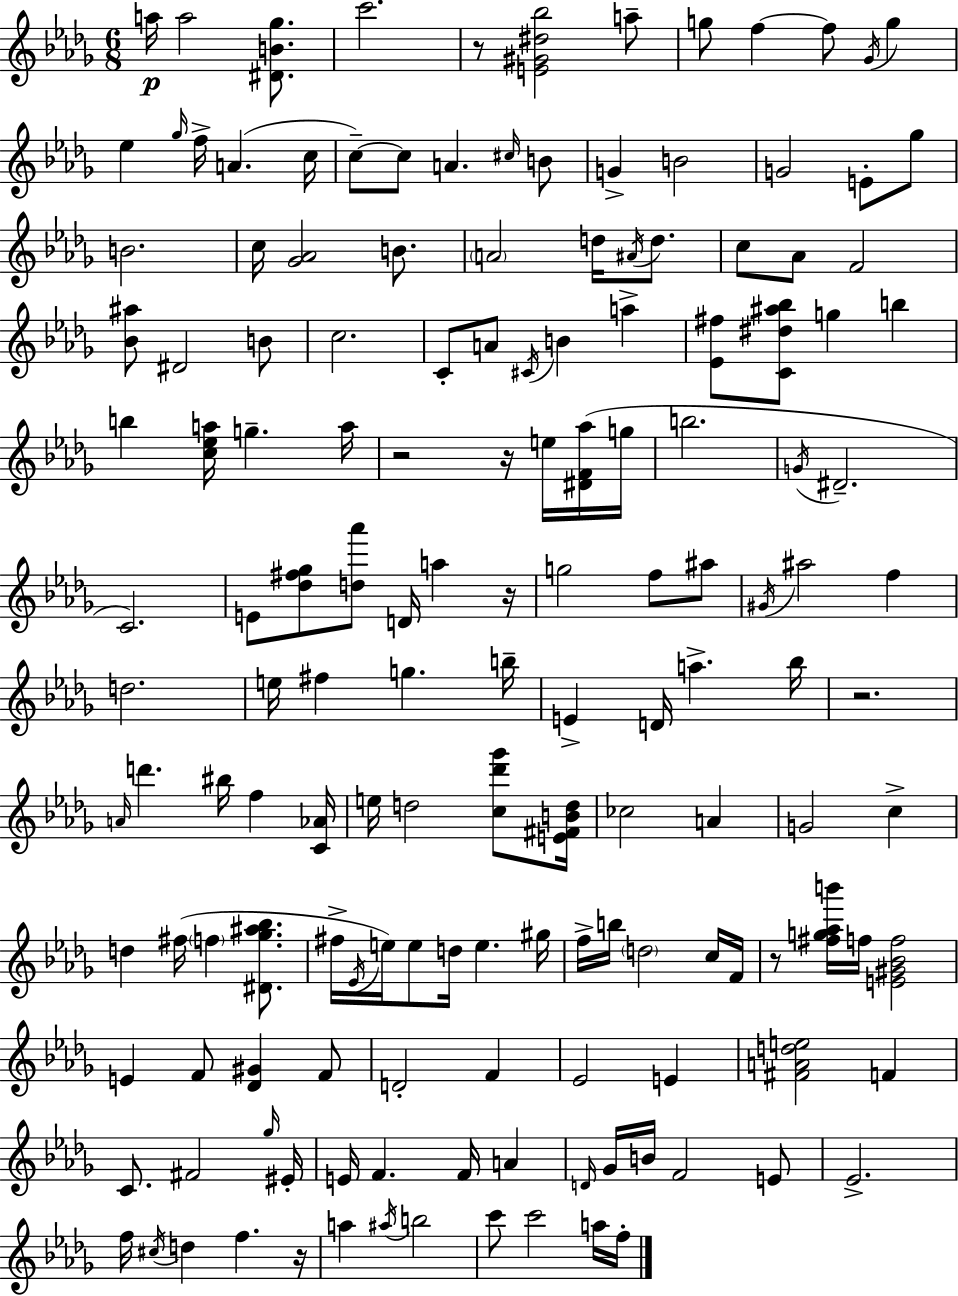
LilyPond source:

{
  \clef treble
  \numericTimeSignature
  \time 6/8
  \key bes \minor
  a''16\p a''2 <dis' b' ges''>8. | c'''2. | r8 <e' gis' dis'' bes''>2 a''8-- | g''8 f''4~ f''8 \acciaccatura { ges'16 } g''4 | \break ees''4 \grace { ges''16 } f''16-> a'4.( c''16 | c''8--~) c''8 a'4. \grace { cis''16 } b'8 | g'4-> b'2 | g'2 e'8-. ges''8 | \break b'2. | c''16 <ges' aes'>2 b'8. | \parenthesize a'2 d''16 \acciaccatura { ais'16 } d''8. | c''8 aes'8 f'2 | \break <bes' ais''>8 dis'2 b'8 | c''2. | c'8-. a'8 \acciaccatura { cis'16 } b'4 a''4-> | <ees' fis''>8 <c' dis'' ais'' bes''>8 g''4 b''4 | \break b''4 <c'' ees'' a''>16 g''4.-- a''16 | r2 r16 e''16 <dis' f' aes''>16( g''16 | b''2. | \acciaccatura { g'16 } dis'2.-- | \break c'2.) | e'8 <des'' fis'' ges''>8 <d'' aes'''>8 d'16 a''4 r16 | g''2 f''8 ais''8 | \acciaccatura { gis'16 } ais''2 f''4 | \break d''2. | e''16 fis''4 g''4. b''16-- | e'4-> d'16 a''4.-> bes''16 | r2. | \break \grace { a'16 } d'''4. bis''16 f''4 <c' aes'>16 | e''16 d''2 <c'' des''' ges'''>8 <e' fis' b' d''>16 | ces''2 a'4 | g'2 c''4-> | \break d''4 fis''16( \parenthesize f''4 <dis' ges'' ais'' bes''>8. | fis''16-> \acciaccatura { ees'16 }) e''16 e''8 d''16 e''4. gis''16 | f''16-> b''16 \parenthesize d''2 c''16 f'16 | r8 <fis'' g'' aes'' b'''>16 f''16 <e' gis' bes' f''>2 | \break e'4 f'8 <des' gis'>4 f'8 | d'2-. f'4 | ees'2 e'4 | <fis' a' d'' e''>2 f'4 | \break c'8. fis'2 \grace { ges''16 } eis'16-. | e'16 f'4. f'16 a'4 | \grace { d'16 } ges'16 b'16 f'2 e'8 | ees'2.-> | \break f''16 \acciaccatura { cis''16 } d''4 f''4. r16 | a''4 \acciaccatura { ais''16 } b''2 | c'''8 c'''2 a''16 f''16-. | \bar "|."
}